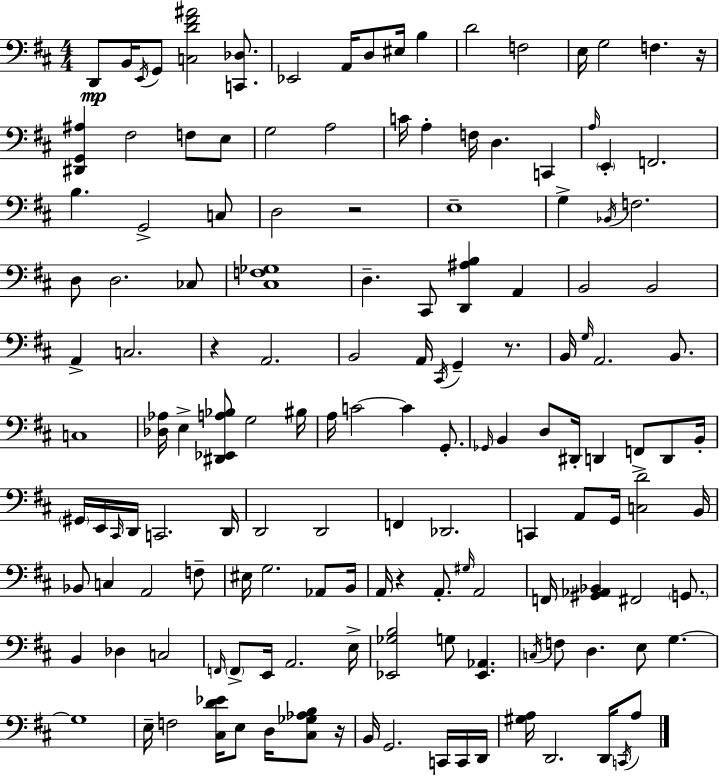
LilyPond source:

{
  \clef bass
  \numericTimeSignature
  \time 4/4
  \key d \major
  d,8\mp b,16 \acciaccatura { e,16 } g,8 <c d' fis' ais'>2 <c, des>8. | ees,2 a,16 d8 eis16 b4 | d'2 f2 | e16 g2 f4. r16 | \break <dis, g, ais>4 fis2 f8 e8 | g2 a2 | c'16 a4-. f16 d4. c,4 | \grace { a16 } \parenthesize e,4-. f,2. | \break b4. g,2-> c8 | d2 r2 | e1-- | g4-> \acciaccatura { bes,16 } f2. | \break d8 d2. ces8 | <cis f ges>1 | d4.-- cis,8 <d, ais b>4 a,4 | b,2 b,2 | \break a,4-> c2. | r4 a,2. | b,2 a,16 \acciaccatura { cis,16 } g,4-- r8. | b,16 \grace { g16 } a,2. b,8. | \break c1 | <des aes>16 e4-> <dis, ees, a bes>8 g2 bis16 | a16 c'2~ c'4 g,8.-. | \grace { ges,16 } b,4 d8 dis,16-. d,4 f,8-> d,8 b,16-. | \break \parenthesize gis,16 e,16 \grace { cis,16 } d,16 c,2. d,16 | d,2 d,2 | f,4 des,2. | c,4 a,8 g,16 <c d'>2 b,16 | \break bes,8 c4 a,2 f8-- | eis16 g2. aes,8 b,16 | a,16 r4 a,8.-. \grace { gis16 } a,2 | f,16 <gis, aes, bes,>4 fis,2 \parenthesize g,8. | \break b,4 des4 c2 | \grace { f,16 } \parenthesize f,8-> e,16 a,2. e16-> | <ees, ges b>2 g8 <ees, aes,>4. | \acciaccatura { c16 } f8 d4. e8 g4.~ | \break g1 | e16-- f2 <cis d' ees'>16 e8 d16 <cis ges aes b>8 r16 | b,16 g,2. c,16 c,16 d,16 | <gis a>16 d,2. d,16 \acciaccatura { c,16 } a8 | \break \bar "|."
}